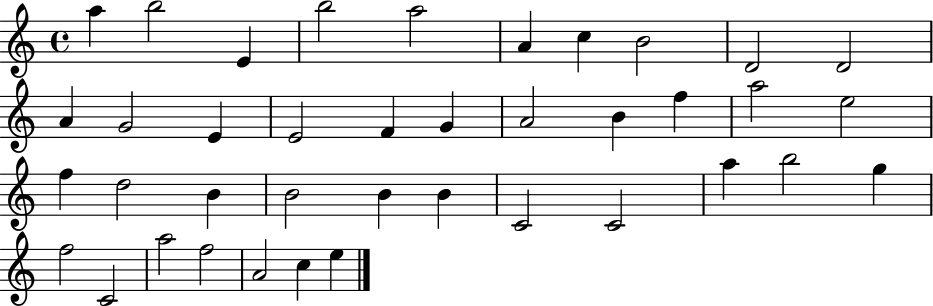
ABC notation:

X:1
T:
M:C
L:1/8
K:C
a2 b4 E2 | b4 a4 | A2 c2 B4 | D4 D4 |
A2 G4 E2 | E4 F2 G2 | A4 B2 f2 | a4 e4 |
f2 d4 B2 | B4 B2 B2 | C4 C4 | a2 b4 g2 |
f4 C4 | a4 f4 | A4 c2 e2 |]